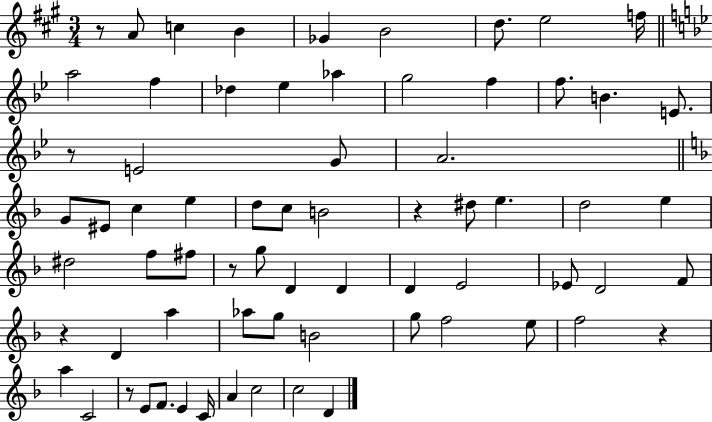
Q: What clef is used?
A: treble